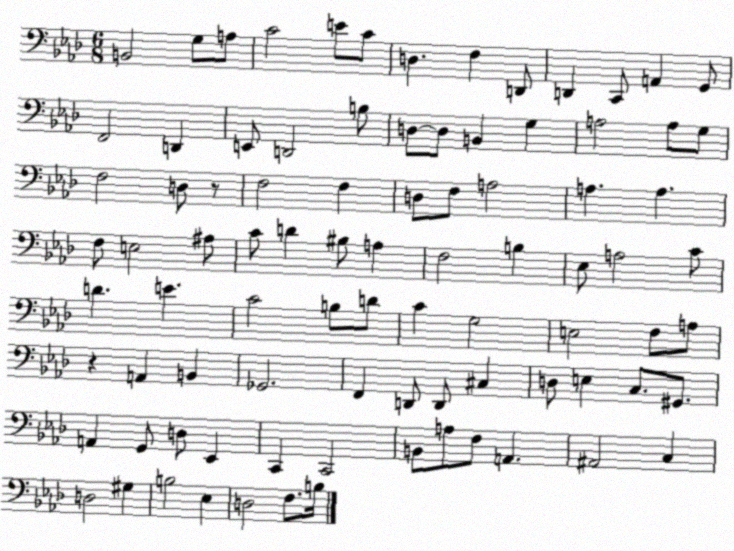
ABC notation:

X:1
T:
M:6/8
L:1/8
K:Ab clef=bass
=B,,4 G, =A, | C4 =E C | =D,3 F,2 =D,, | =D,,2 C,, =A,,2 G,, |
F,,4 =D,,2 | =E,, =D,,4 =B, | =D,- =D, =B,,2 G,2 | =A,4 =A, G, |
F,4 =D, z | F,4 F,2 | =D, F, =A,4 | =A,3 =A,3 |
F, =E,4 ^A, | C =D2 ^B, =A,2 | F,4 =B,2 | E, =A,4 C |
=D3 =E3 | C4 =B, =D | C2 G,4 | =E,4 F, =A, |
z2 =A,,2 =B,,2 | _G,,6 | F,,2 =D,, =D,, ^C,2 | =D, =E,2 C,3/2 ^G,,3/2 |
=A,,2 G,, =D, E,,2 | C,,2 C,,4 | =B,, =A, F, =A,,3 | ^A,,4 C,2 |
=D,4 ^G,2 | =B,4 E,2 | =D,4 F,3/2 =B,/2 |]